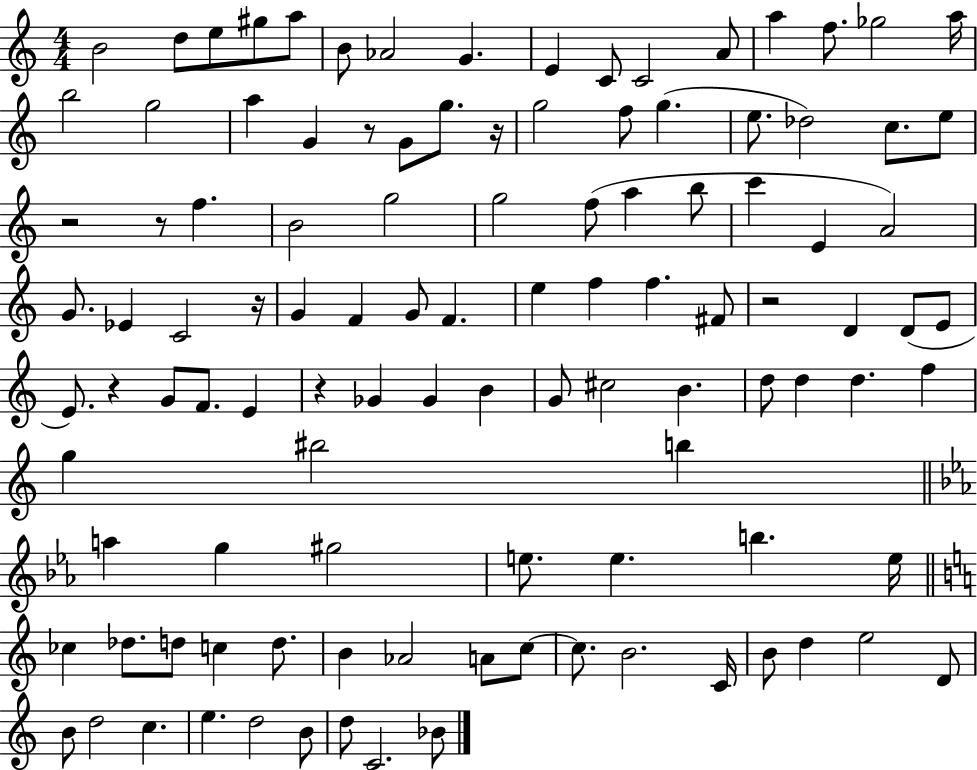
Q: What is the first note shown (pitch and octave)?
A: B4